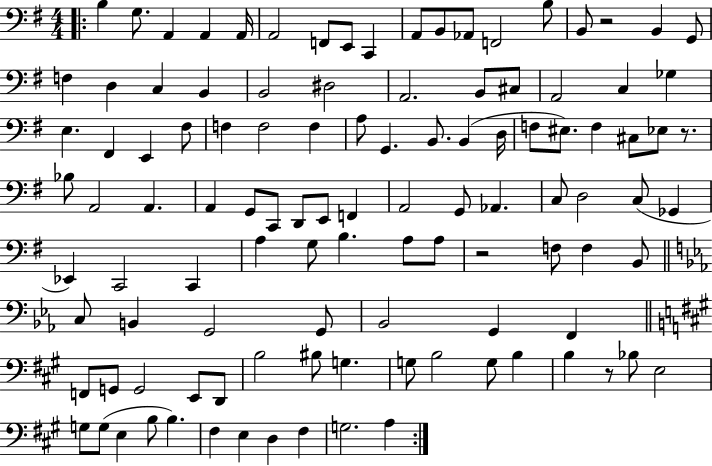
B3/q G3/e. A2/q A2/q A2/s A2/h F2/e E2/e C2/q A2/e B2/e Ab2/e F2/h B3/e B2/e R/h B2/q G2/e F3/q D3/q C3/q B2/q B2/h D#3/h A2/h. B2/e C#3/e A2/h C3/q Gb3/q E3/q. F#2/q E2/q F#3/e F3/q F3/h F3/q A3/e G2/q. B2/e. B2/q D3/s F3/e E#3/e. F3/q C#3/e Eb3/e R/e. Bb3/e A2/h A2/q. A2/q G2/e C2/e D2/e E2/e F2/q A2/h G2/e Ab2/q. C3/e D3/h C3/e Gb2/q Eb2/q C2/h C2/q A3/q G3/e B3/q. A3/e A3/e R/h F3/e F3/q B2/e C3/e B2/q G2/h G2/e Bb2/h G2/q F2/q F2/e G2/e G2/h E2/e D2/e B3/h B#3/e G3/q. G3/e B3/h G3/e B3/q B3/q R/e Bb3/e E3/h G3/e G3/e E3/q B3/e B3/q. F#3/q E3/q D3/q F#3/q G3/h. A3/q